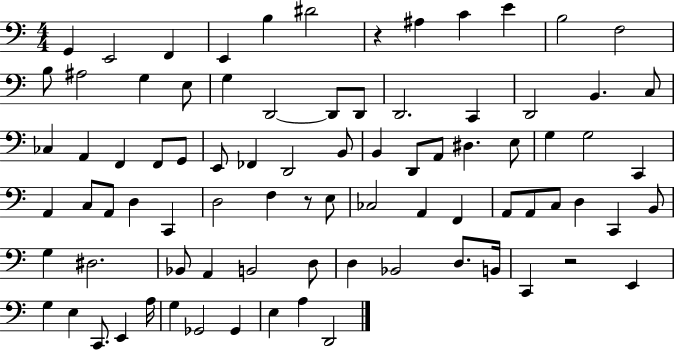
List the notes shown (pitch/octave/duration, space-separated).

G2/q E2/h F2/q E2/q B3/q D#4/h R/q A#3/q C4/q E4/q B3/h F3/h B3/e A#3/h G3/q E3/e G3/q D2/h D2/e D2/e D2/h. C2/q D2/h B2/q. C3/e Cb3/q A2/q F2/q F2/e G2/e E2/e Fb2/q D2/h B2/e B2/q D2/e A2/e D#3/q. E3/e G3/q G3/h C2/q A2/q C3/e A2/e D3/q C2/q D3/h F3/q R/e E3/e Cb3/h A2/q F2/q A2/e A2/e C3/e D3/q C2/q B2/e G3/q D#3/h. Bb2/e A2/q B2/h D3/e D3/q Bb2/h D3/e. B2/s C2/q R/h E2/q G3/q E3/q C2/e. E2/q A3/s G3/q Gb2/h Gb2/q E3/q A3/q D2/h